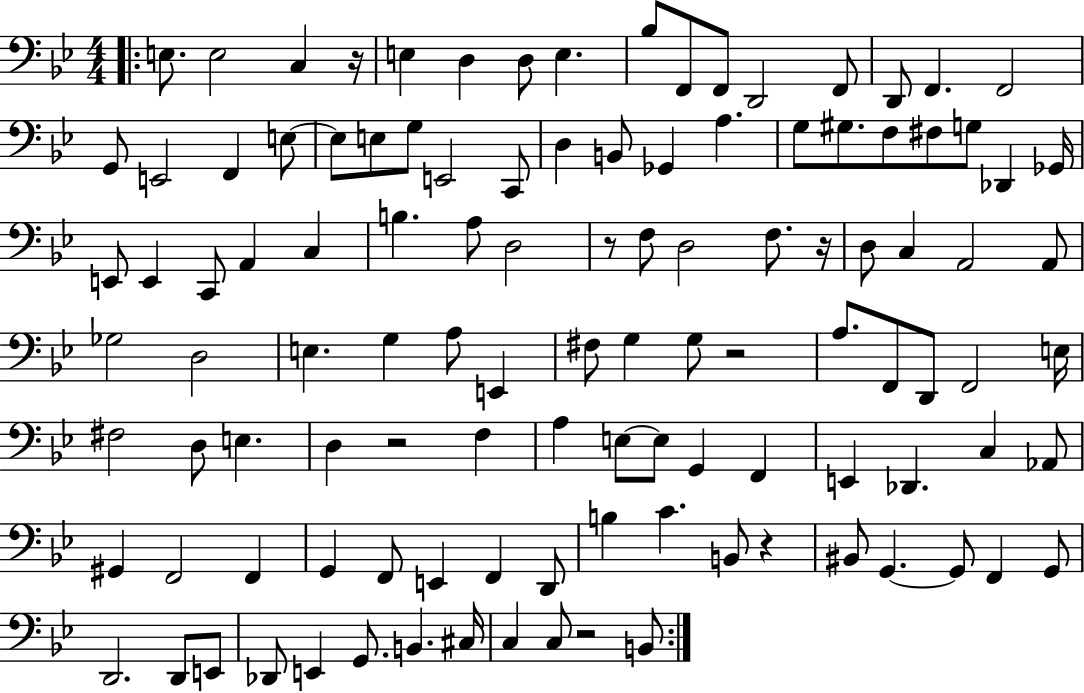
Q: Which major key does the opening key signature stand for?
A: Bb major